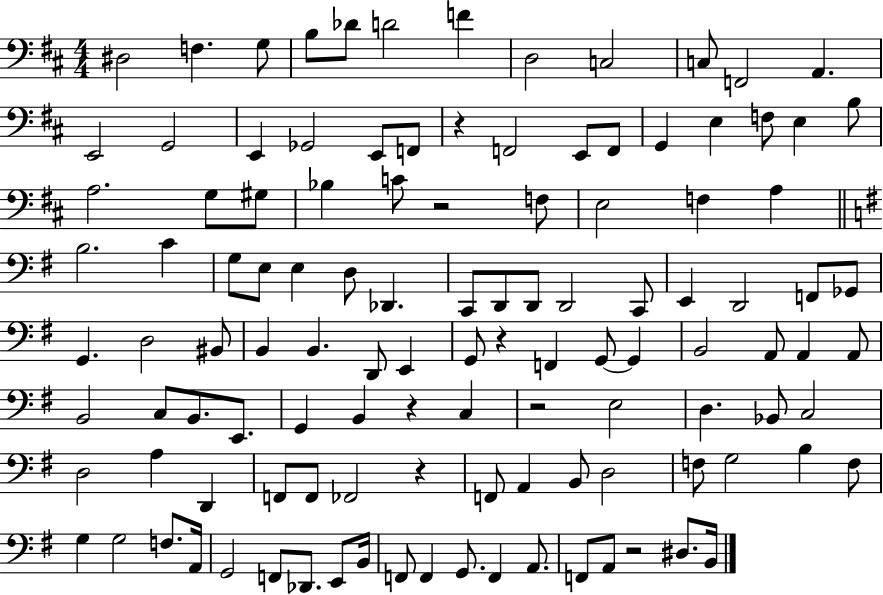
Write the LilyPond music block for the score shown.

{
  \clef bass
  \numericTimeSignature
  \time 4/4
  \key d \major
  dis2 f4. g8 | b8 des'8 d'2 f'4 | d2 c2 | c8 f,2 a,4. | \break e,2 g,2 | e,4 ges,2 e,8 f,8 | r4 f,2 e,8 f,8 | g,4 e4 f8 e4 b8 | \break a2. g8 gis8 | bes4 c'8 r2 f8 | e2 f4 a4 | \bar "||" \break \key g \major b2. c'4 | g8 e8 e4 d8 des,4. | c,8 d,8 d,8 d,2 c,8 | e,4 d,2 f,8 ges,8 | \break g,4. d2 bis,8 | b,4 b,4. d,8 e,4 | g,8 r4 f,4 g,8~ g,4 | b,2 a,8 a,4 a,8 | \break b,2 c8 b,8. e,8. | g,4 b,4 r4 c4 | r2 e2 | d4. bes,8 c2 | \break d2 a4 d,4 | f,8 f,8 fes,2 r4 | f,8 a,4 b,8 d2 | f8 g2 b4 f8 | \break g4 g2 f8. a,16 | g,2 f,8 des,8. e,8 b,16 | f,8 f,4 g,8. f,4 a,8. | f,8 a,8 r2 dis8. b,16 | \break \bar "|."
}